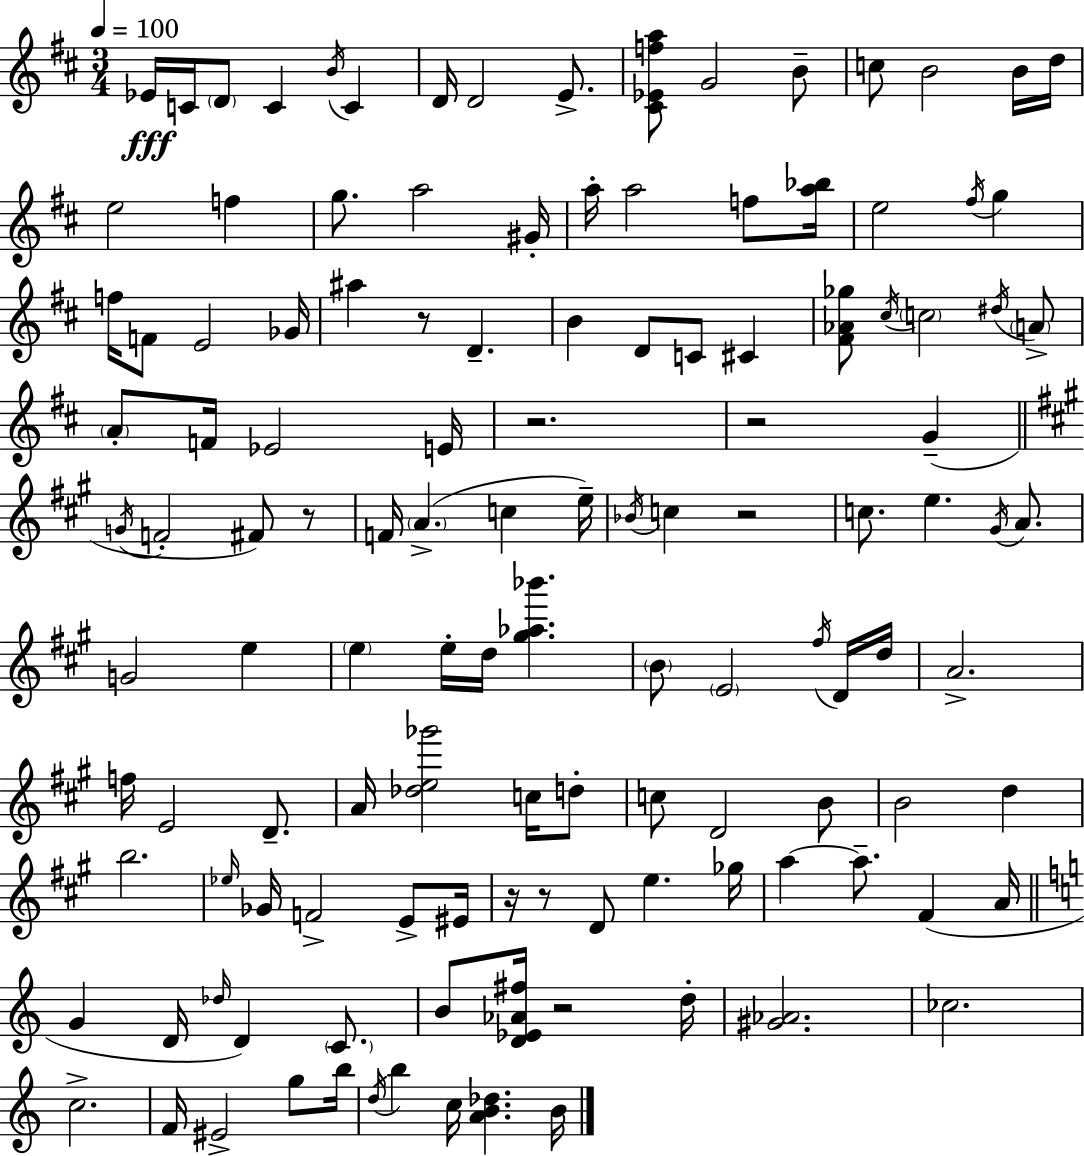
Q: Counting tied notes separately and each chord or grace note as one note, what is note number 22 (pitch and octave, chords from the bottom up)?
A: A5